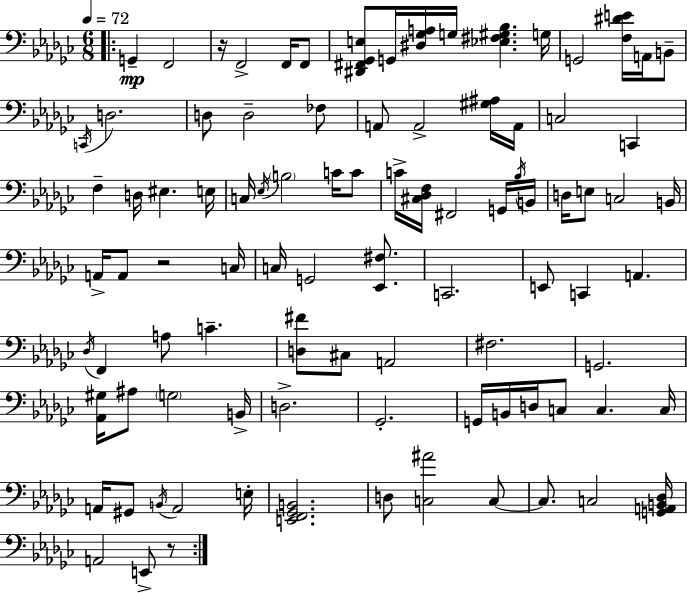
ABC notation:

X:1
T:
M:6/8
L:1/8
Q:1/4=72
K:Ebm clef=bass
|: !mp!!tenuto!=G,,2 F,,4 | z/2 !accent!F,,4 F,,/2 F,, | [^D,,^F,,G,,=E,] =G,,/2 [^D,_G,=A,]/2 =G,/2 [_E,^F,^G,B,]3 =G,/2 | =G,,4 [F,^D=E]/2 =A,,/2 !tenuto!=B,, |
{/=C,,/2} =D,6 | =D, !tenuto!=D,4 _F, | =A,, !accent!=A,,4 [^G,^A,]/2 =A,,/2 | =C,4 =C,,2 |
!tenuto!F,2 =D,/2 ^E,3 =E,/2 | =C,/2 {/E,/2} =B,4 =C/2 =C | !accent!=C/2 [^C,D,F,]/2 ^F,,4 =G,,/2 {/B,/2} =B,,/2 | =D,/2 =E, =C,4 =B,,/2 |
!accent!=A,,/2 =A,, z4 =C,/2 | =C,/2 =G,,4 [E,,^F,]3/2 | =C,,6 | =E,, =C,,2 =A,,3 |
{/D,/2} F,,2 =A, !tenuto!=C3 | [=D,^F] ^C, =A,,4 | ^F,6 | =G,,6 |
[A,,^G,]/2 ^A, =G,4 !accent!=B,,/2 | !accent!=D,6 | .G,,6 | =G,,/2 =B,,/2 =D,/2 =C, =C,3 =C,/2 |
=A,,/2 ^G,, {/=B,,/2} =A,,4 .=E,/2 | [=E,,F,,G,,=B,,]6 | =D, [=C,^A]4 =C,- | =C,3/2 =C,4 [=G,,=A,,=B,,D,]/2 |
=A,,4 !accent!=E,, z :|